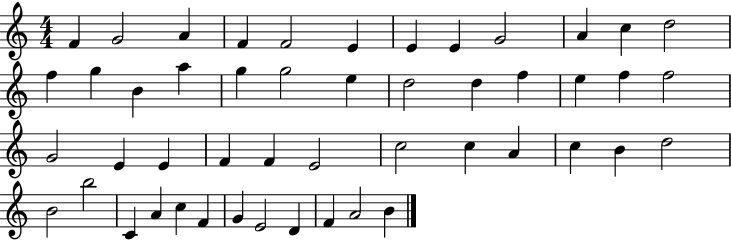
F4/q G4/h A4/q F4/q F4/h E4/q E4/q E4/q G4/h A4/q C5/q D5/h F5/q G5/q B4/q A5/q G5/q G5/h E5/q D5/h D5/q F5/q E5/q F5/q F5/h G4/h E4/q E4/q F4/q F4/q E4/h C5/h C5/q A4/q C5/q B4/q D5/h B4/h B5/h C4/q A4/q C5/q F4/q G4/q E4/h D4/q F4/q A4/h B4/q